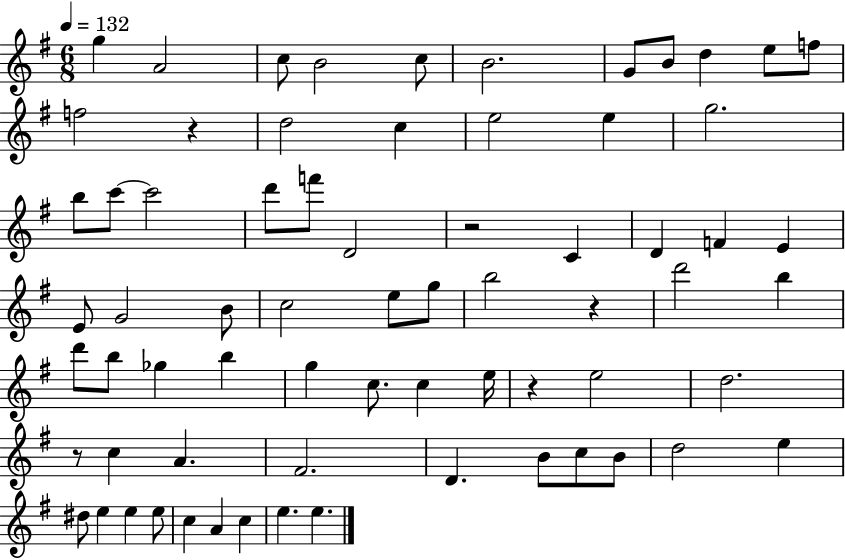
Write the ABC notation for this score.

X:1
T:
M:6/8
L:1/8
Q:1/4=132
K:G
g2 A4 | c B4 c | B6 | G B d2 e =f |
=f4 z2 | d4 c2 | e4 e2 | g6 |
b c'- c'4 | d' =f' D4 | z4 C2 | D2 =F2 E2 |
E G4 B | c4 e g | b4 z2 | d'4 b2 |
d' b _g2 b2 | g2 c3/2 c2 e/2 | z2 e4 | d6 |
z c2 A3 | F6 | D3 B c B | d4 e2 |
^d e2 e2 e | c2 A2 c2 | e3 e3 |]